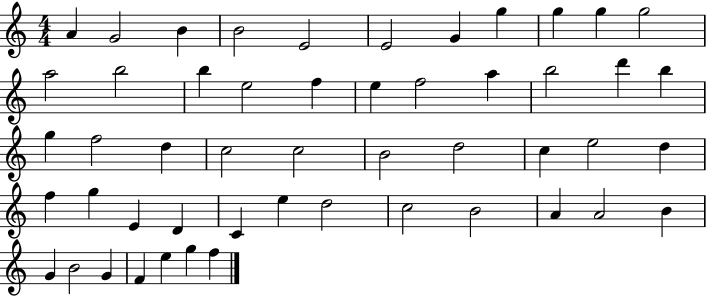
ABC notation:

X:1
T:
M:4/4
L:1/8
K:C
A2 G4 B2 | B4 E4 | E4 G2 g2 | g2 g2 g4 |
a4 b4 | b2 e4 f2 | e2 f4 a2 | b4 d'2 b2 |
g2 f4 d2 | c4 c4 | B4 d4 | c2 e4 d2 |
f2 g2 E2 D2 | C2 e2 d4 | c4 B4 | A2 A4 B2 |
G2 B4 G2 | F2 e2 g2 f2 |]